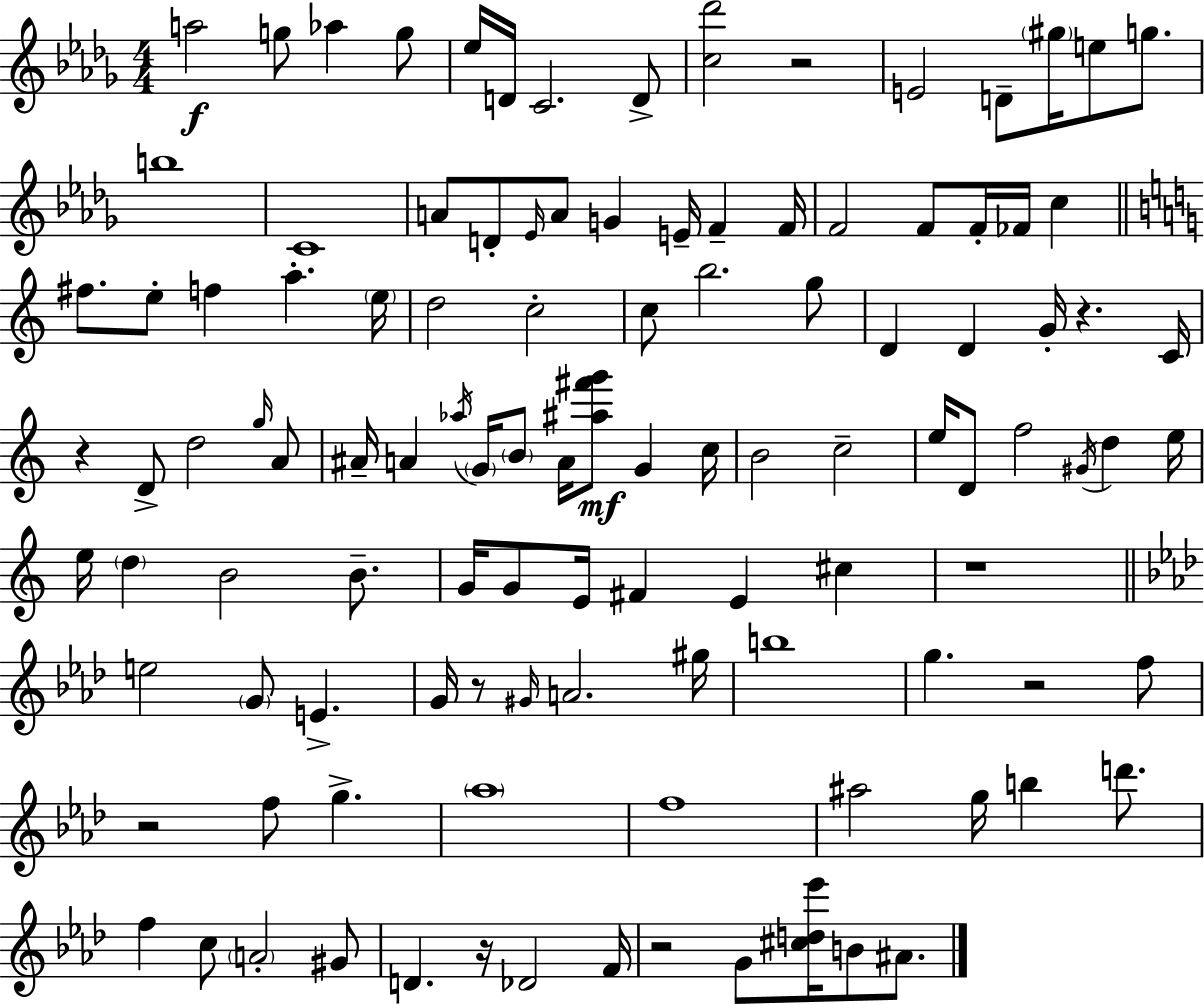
A5/h G5/e Ab5/q G5/e Eb5/s D4/s C4/h. D4/e [C5,Db6]/h R/h E4/h D4/e G#5/s E5/e G5/e. B5/w C4/w A4/e D4/e {Eb4/s} A4/e G4/q E4/s F4/q F4/s F4/h F4/e F4/s Fb4/s C5/q F#5/e. E5/e F5/q A5/q. E5/s D5/h C5/h C5/e B5/h. G5/e D4/q D4/q G4/s R/q. C4/s R/q D4/e D5/h {G5/s} A4/e A#4/s A4/q {Ab5/s} G4/s B4/e A4/s [A#5,F#6,G6]/e G4/q C5/s B4/h C5/h E5/s D4/e F5/h {G#4/s} D5/q E5/s E5/s D5/q B4/h B4/e. G4/s G4/e E4/s F#4/q E4/q C#5/q R/w E5/h G4/e E4/q. G4/s R/e {G#4/s} A4/h. G#5/s B5/w G5/q. R/h F5/e R/h F5/e G5/q. Ab5/w F5/w A#5/h G5/s B5/q D6/e. F5/q C5/e A4/h G#4/e D4/q. R/s Db4/h F4/s R/h G4/e [C#5,D5,Eb6]/s B4/e A#4/e.